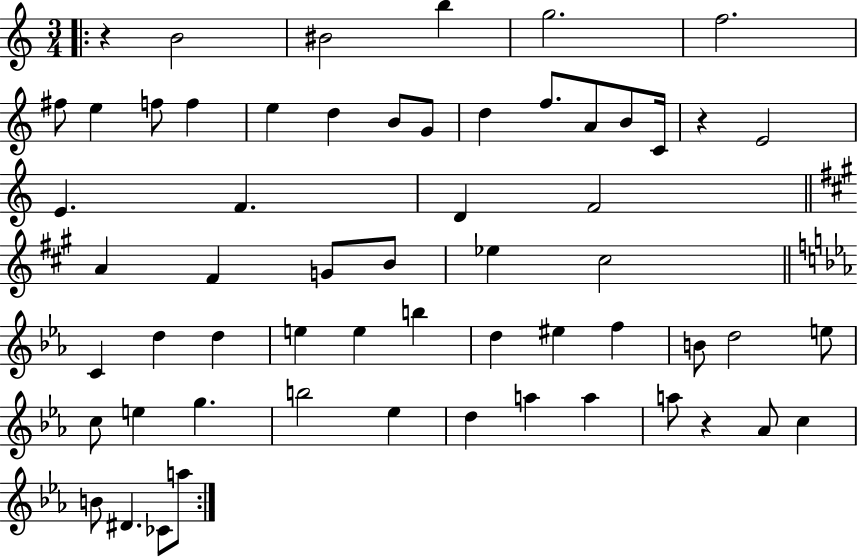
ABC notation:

X:1
T:
M:3/4
L:1/8
K:C
|: z2 B4 | ^B4 =b2 | g6 | f6 |
^f e2 =f =f2 | e2 d2 B G | d2 f3/2 A B C/2 | z2 E4 |
E3 F3 | D2 F4 ||
K:A
A2 F2 =G B | _e2 c4 ||
K:Eb
C2 d2 d2 | =e2 =e2 =b2 | d2 ^e2 f2 | =B d4 =e |
c =e2 g3 | =b4 e2 | d2 =a2 =a2 | =a z2 _A c2 |
=B ^D3 _C =a :|